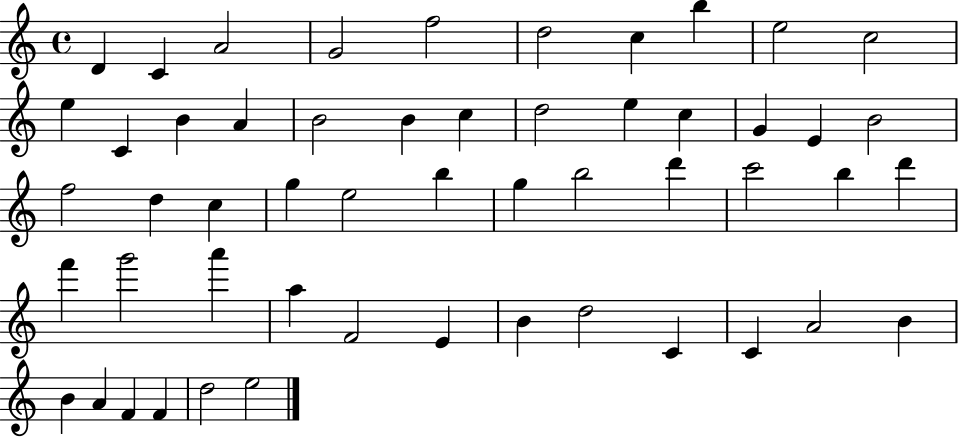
D4/q C4/q A4/h G4/h F5/h D5/h C5/q B5/q E5/h C5/h E5/q C4/q B4/q A4/q B4/h B4/q C5/q D5/h E5/q C5/q G4/q E4/q B4/h F5/h D5/q C5/q G5/q E5/h B5/q G5/q B5/h D6/q C6/h B5/q D6/q F6/q G6/h A6/q A5/q F4/h E4/q B4/q D5/h C4/q C4/q A4/h B4/q B4/q A4/q F4/q F4/q D5/h E5/h